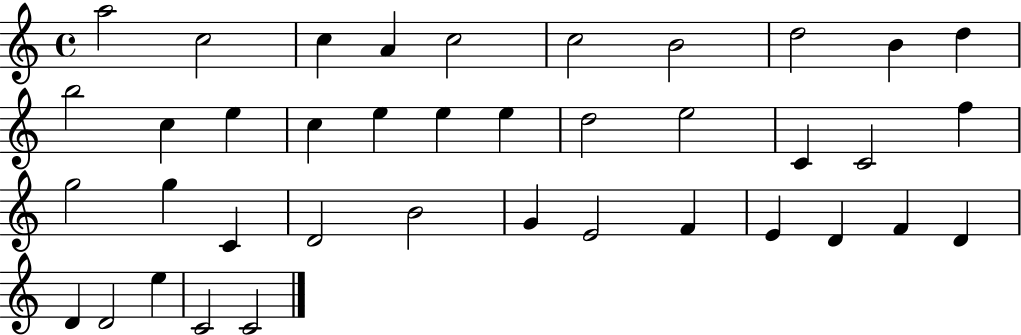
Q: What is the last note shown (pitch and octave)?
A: C4